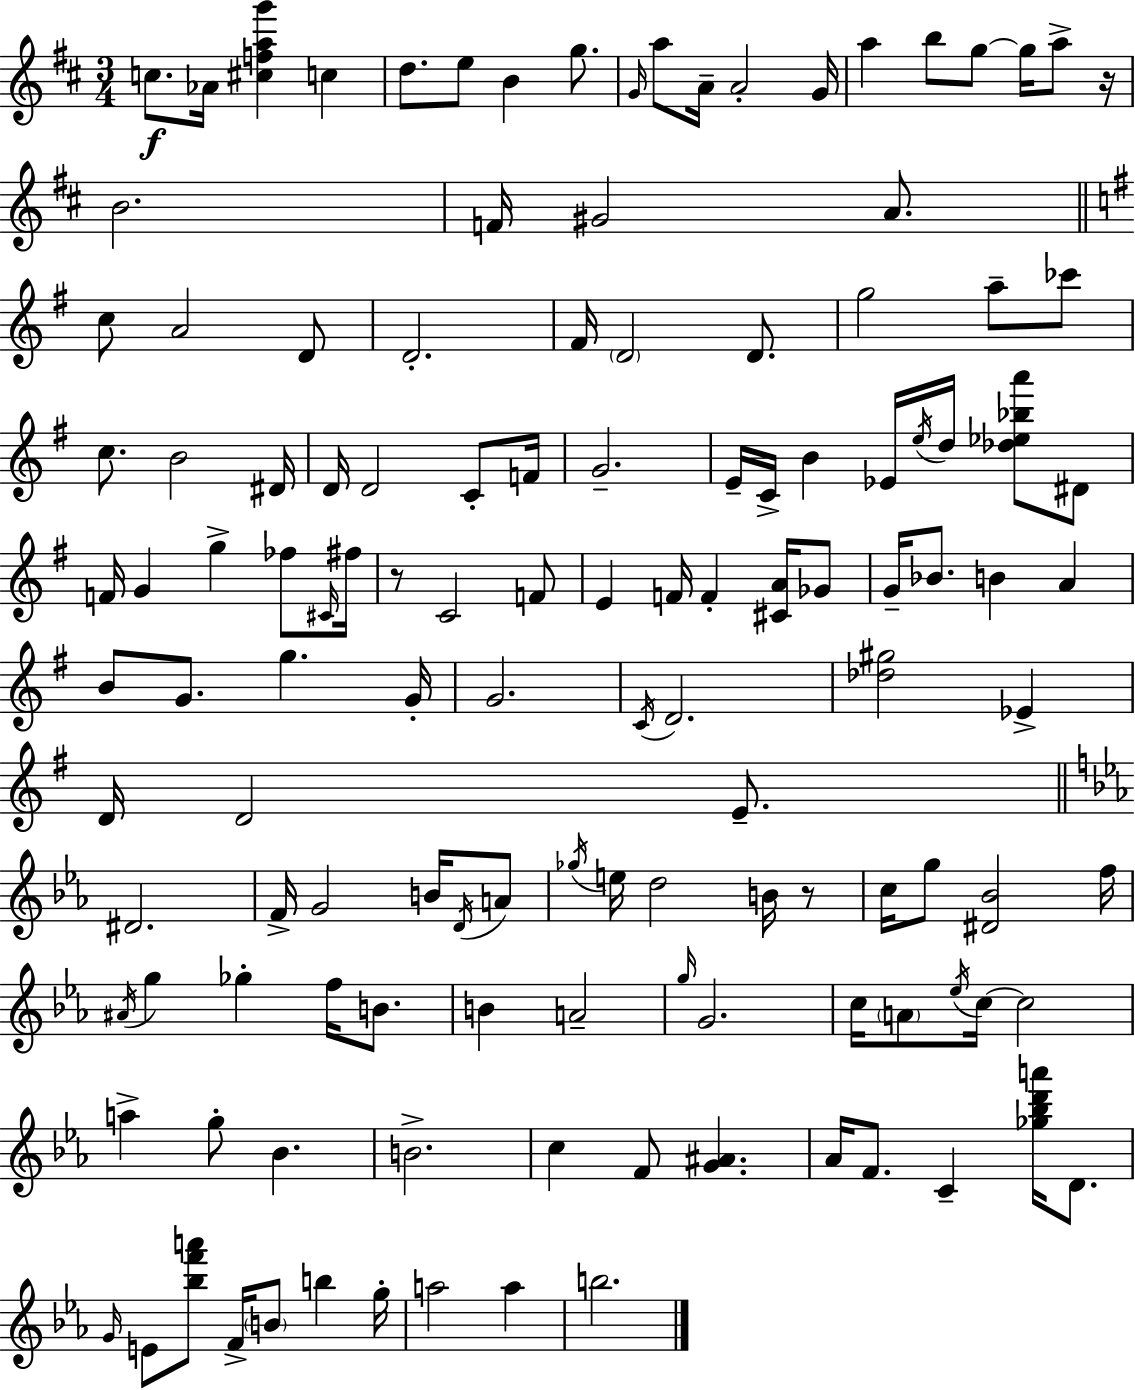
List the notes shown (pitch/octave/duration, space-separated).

C5/e. Ab4/s [C#5,F5,A5,G6]/q C5/q D5/e. E5/e B4/q G5/e. {G4/s} A5/e A4/s A4/h G4/s A5/q B5/e G5/e G5/s A5/e R/s B4/h. F4/s G#4/h A4/e. C5/e A4/h D4/e D4/h. F#4/s D4/h D4/e. G5/h A5/e Cb6/e C5/e. B4/h D#4/s D4/s D4/h C4/e F4/s G4/h. E4/s C4/s B4/q Eb4/s {E5/s} D5/s [Db5,Eb5,Bb5,A6]/e D#4/e F4/s G4/q G5/q Fb5/e {C#4/s} F#5/s R/e C4/h F4/e E4/q F4/s F4/q [C#4,A4]/s Gb4/e G4/s Bb4/e. B4/q A4/q B4/e G4/e. G5/q. G4/s G4/h. {C4/s} D4/h. [Db5,G#5]/h Eb4/q D4/s D4/h E4/e. D#4/h. F4/s G4/h B4/s {D4/s} A4/e {Gb5/s} E5/s D5/h B4/s R/e C5/s G5/e [D#4,Bb4]/h F5/s {A#4/s} G5/q Gb5/q F5/s B4/e. B4/q A4/h {G5/s} G4/h. C5/s A4/e {Eb5/s} C5/s C5/h A5/q G5/e Bb4/q. B4/h. C5/q F4/e [G4,A#4]/q. Ab4/s F4/e. C4/q [Gb5,Bb5,D6,A6]/s D4/e. {G4/s} E4/e [Bb5,F6,A6]/e F4/s B4/e B5/q G5/s A5/h A5/q B5/h.